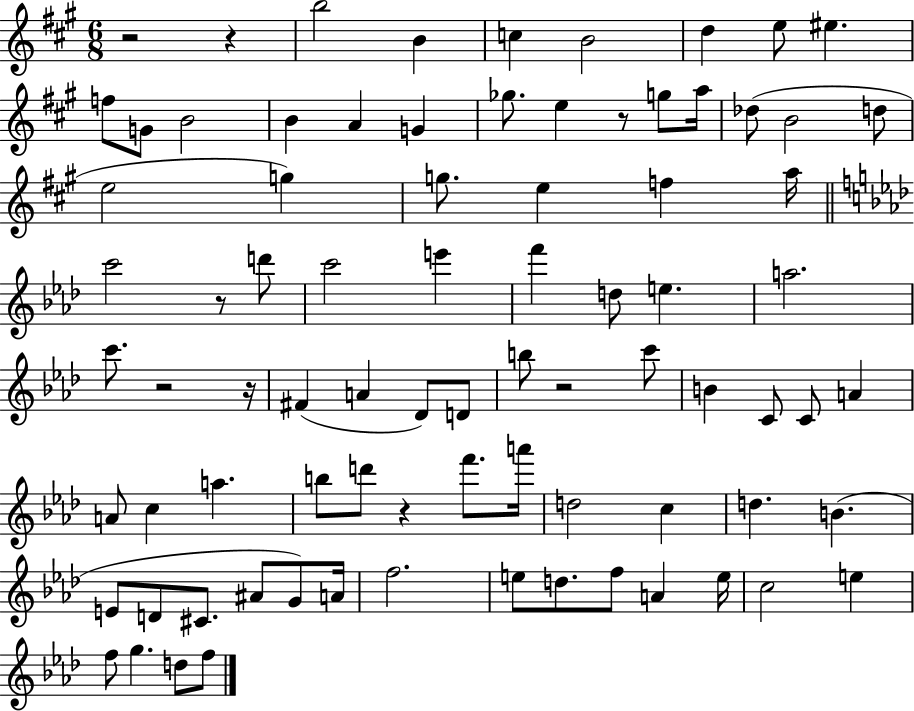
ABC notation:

X:1
T:
M:6/8
L:1/8
K:A
z4 z2 | b4 B2 | =c2 B4 | d2 e ^e3 |
=f =G B4 | B2 A2 =G2 | _g3/2 e2 z =g a/2 | (_d B4 =d |
e4 =g2) | =g3/2 e2 =f2 a/2 ||
K:Ab
c'4 z =d' | c'4 =e'2 | f'2 =d =e3 | =a6 |
c'3/2 z4 z/2 | (^F2 =A2 D) =D | =b z4 c' | =B2 C C =A2 |
=A c2 =a3 | =b =d' z2 f'3/2 =a'/2 | =d4 c2 | =d3 (=B3 |
=E =D ^C3/2 ^A G) =A/2 | f6 | =e =d3/2 f =A2 =e/2 | c4 =e2 |
f g3 =d f |]